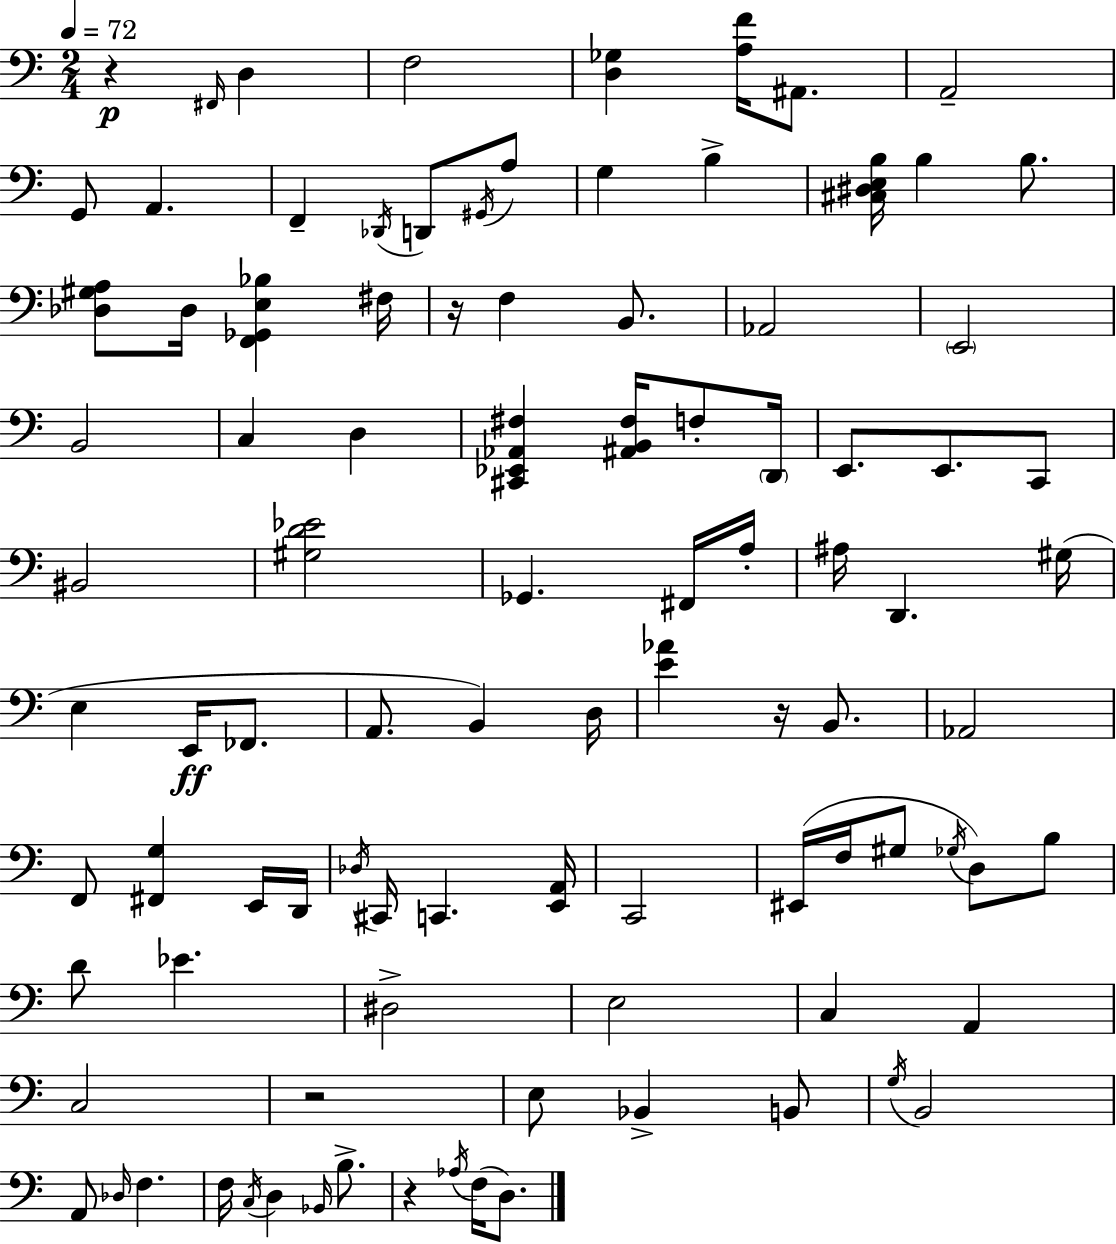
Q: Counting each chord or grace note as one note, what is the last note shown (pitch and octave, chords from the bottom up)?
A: D3